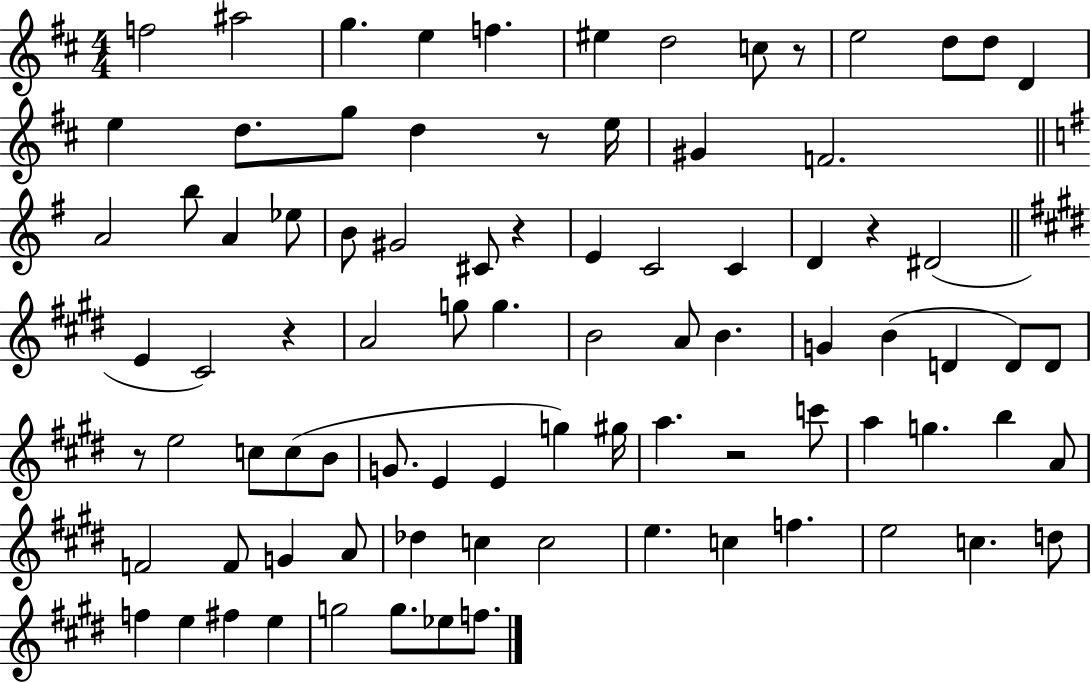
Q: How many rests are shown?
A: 7